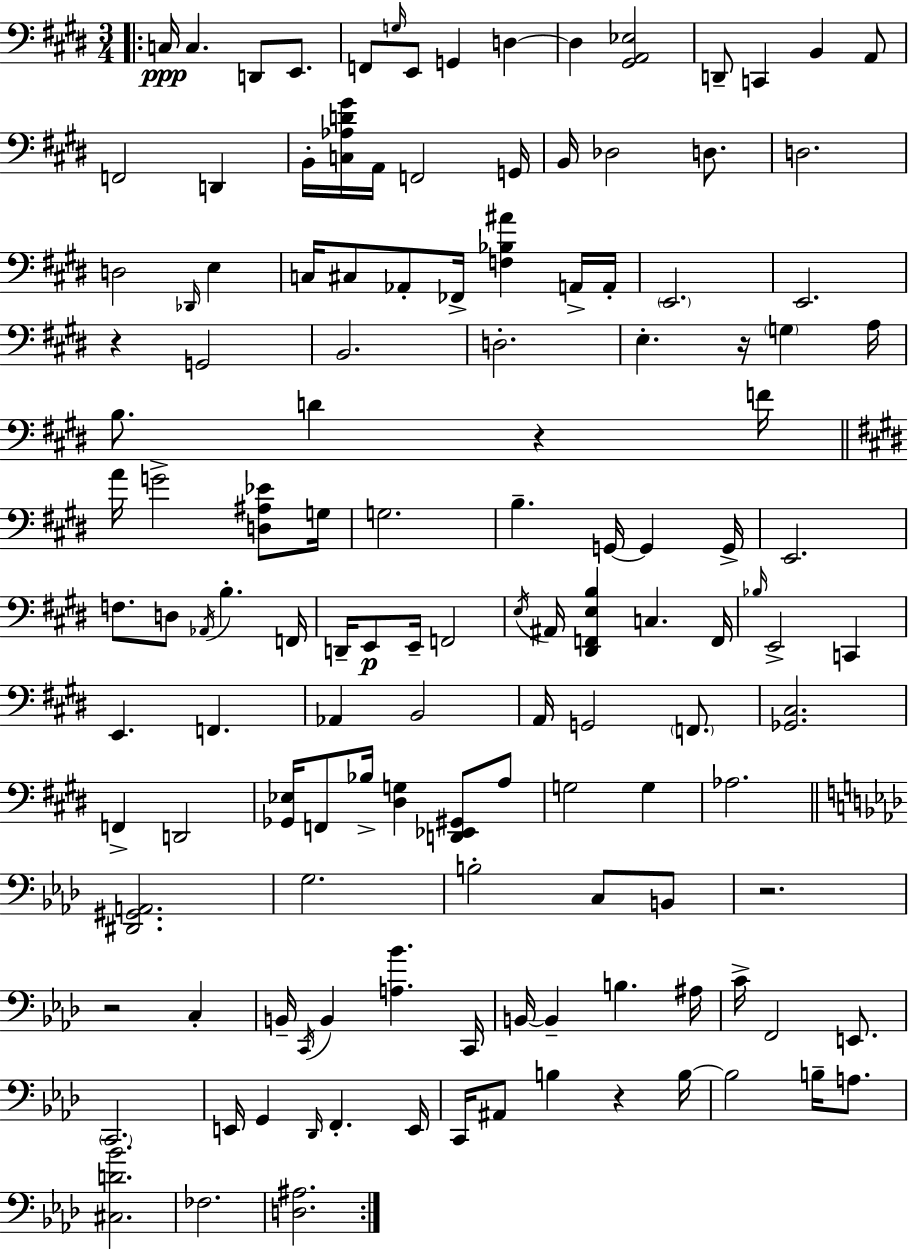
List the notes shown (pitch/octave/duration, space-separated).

C3/s C3/q. D2/e E2/e. F2/e {G3/s} E2/e G2/q D3/q D3/q [G#2,A2,Eb3]/h D2/e C2/q B2/q A2/e F2/h D2/q B2/s [C3,Ab3,D4,G#4]/s A2/s F2/h G2/s B2/s Db3/h D3/e. D3/h. D3/h {Db2/s} E3/q C3/s C#3/e Ab2/e Fb2/s [F3,Bb3,A#4]/q A2/s A2/s E2/h. E2/h. R/q G2/h B2/h. D3/h. E3/q. R/s G3/q A3/s B3/e. D4/q R/q F4/s A4/s G4/h [D3,A#3,Eb4]/e G3/s G3/h. B3/q. G2/s G2/q G2/s E2/h. F3/e. D3/e {Ab2/s} B3/q. F2/s D2/s E2/e E2/s F2/h {E3/s} A#2/s [D#2,F2,E3,B3]/q C3/q. F2/s {Bb3/s} E2/h C2/q E2/q. F2/q. Ab2/q B2/h A2/s G2/h F2/e. [Gb2,C#3]/h. F2/q D2/h [Gb2,Eb3]/s F2/e Bb3/s [D#3,G3]/q [D2,Eb2,G#2]/e A3/e G3/h G3/q Ab3/h. [D#2,G#2,A2]/h. G3/h. B3/h C3/e B2/e R/h. R/h C3/q B2/s {C2/s} B2/q [A3,Bb4]/q. C2/s B2/s B2/q B3/q. A#3/s C4/s F2/h E2/e. C2/h. E2/s G2/q {Db2/s} F2/q. E2/s C2/s A#2/e B3/q R/q B3/s B3/h B3/s A3/e. [C#3,D4,Bb4]/h. Fb3/h. [D3,A#3]/h.